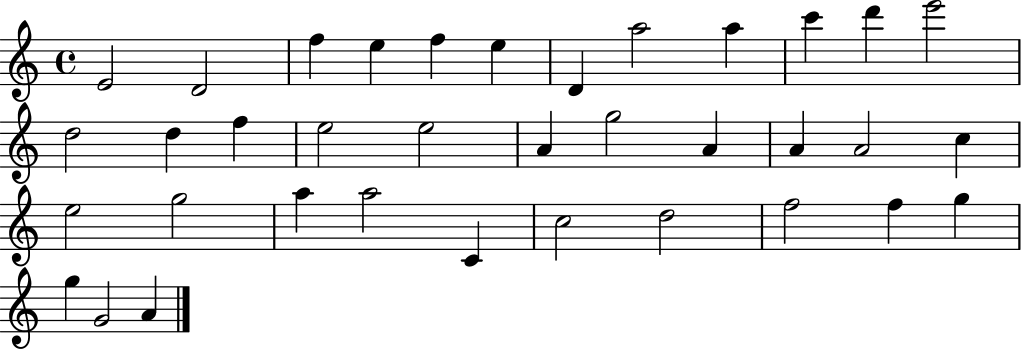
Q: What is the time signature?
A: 4/4